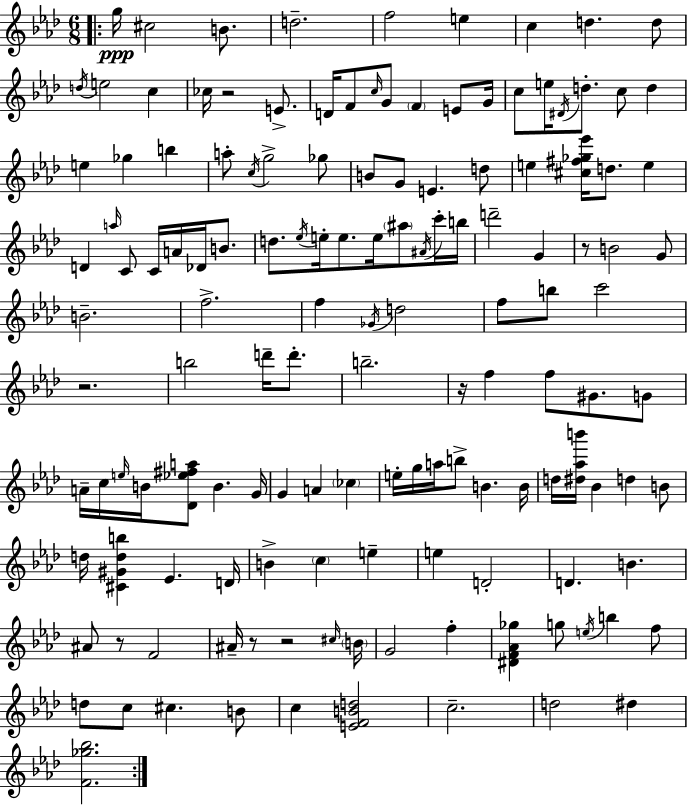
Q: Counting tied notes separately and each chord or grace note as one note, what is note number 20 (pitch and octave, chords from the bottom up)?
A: E4